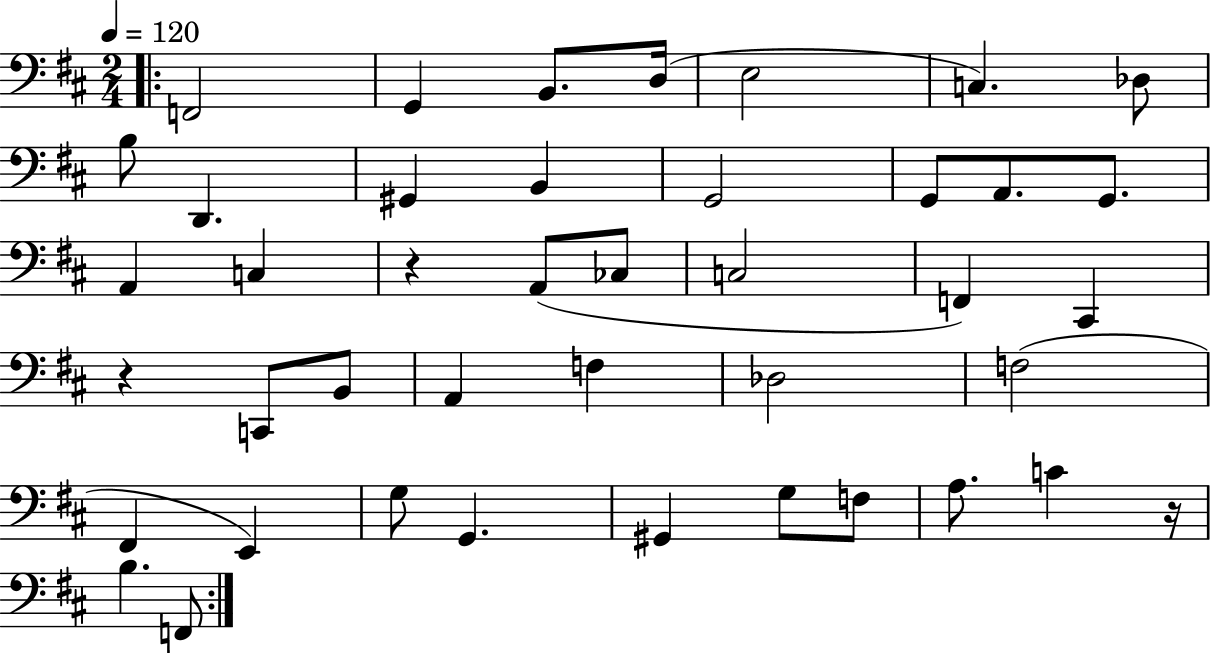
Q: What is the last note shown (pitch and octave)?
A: F2